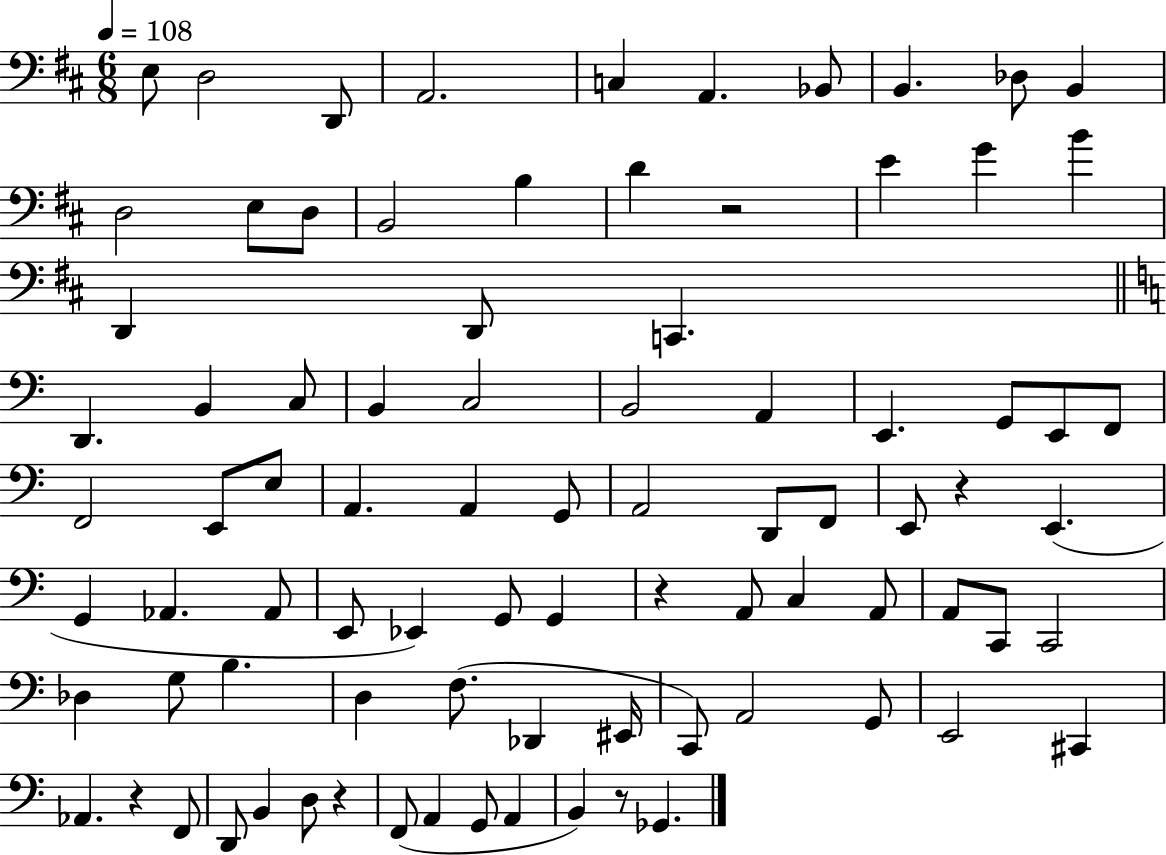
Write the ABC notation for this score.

X:1
T:
M:6/8
L:1/8
Q:1/4=108
K:D clef=bass
E, D,4 D,, | A,,6 | =C,2 A,,3 _B,, | B,,3 _D, B,,2 |
D,4 E, D, | B,,4 B,2 | D2 z4 | E2 G2 B2 |
D,,2 D,, =C,,3 ||
K:C clef=bass
D,,3 B,,2 C, | B,,2 C,4 | B,,4 A,,2 | E,,3 G,, E,, F,, |
F,,4 E,, E, | A,,3 A,,2 G,, | A,,4 D,, F,, | E,, z2 (E,,3 |
G,,2 _A,,3 _A,, | E,, _E,,2) G,, G,,2 | z2 A,, C,2 A,, | A,, C,, C,,4 |
_D,2 G, B,3 | D,2 (F,3/2 _D,,2 ^E,,/2 | C,,) A,,4 G,, | E,,4 ^C,,2 |
_A,,3 z2 F,, | D,, B,,2 D, z2 | (F,, A,,2 G,, A,,2 | B,,2) z _G,,3 |]